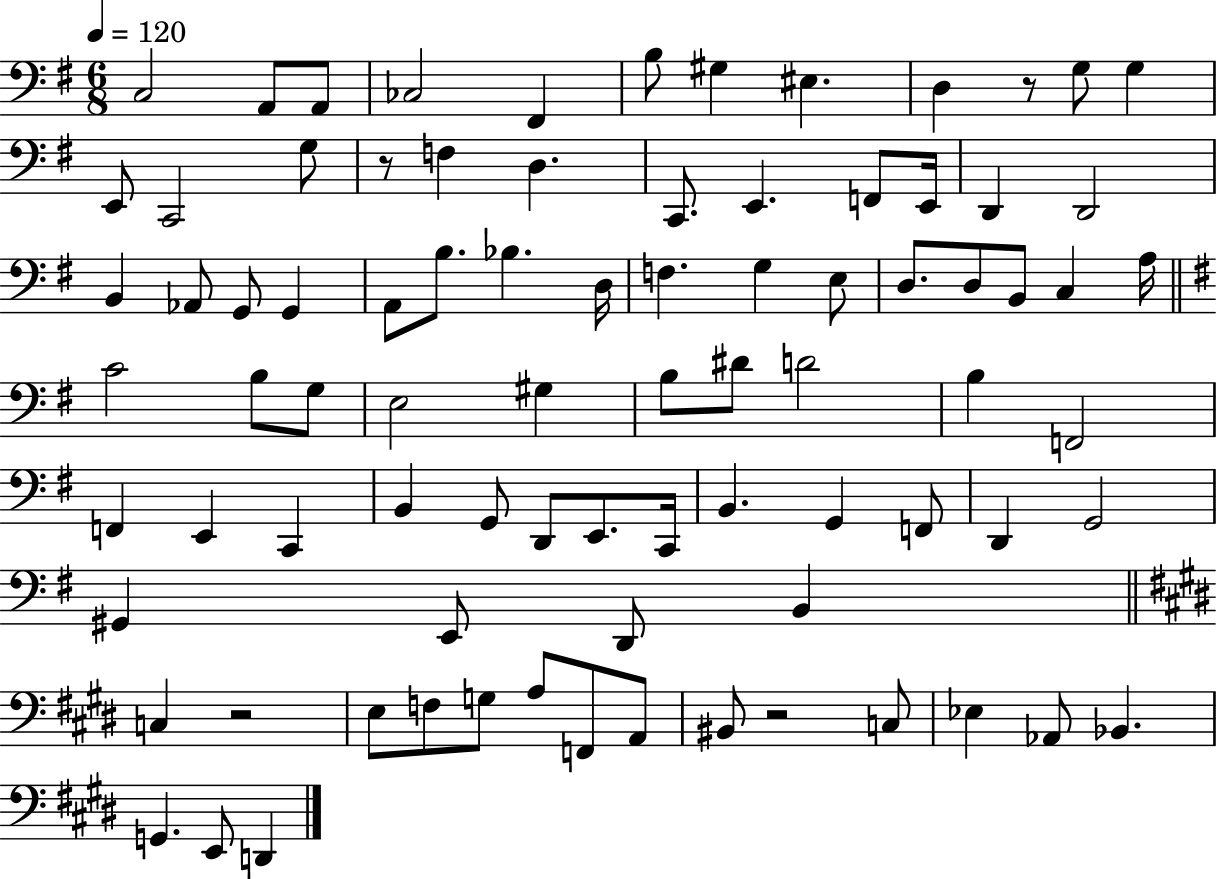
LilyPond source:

{
  \clef bass
  \numericTimeSignature
  \time 6/8
  \key g \major
  \tempo 4 = 120
  c2 a,8 a,8 | ces2 fis,4 | b8 gis4 eis4. | d4 r8 g8 g4 | \break e,8 c,2 g8 | r8 f4 d4. | c,8. e,4. f,8 e,16 | d,4 d,2 | \break b,4 aes,8 g,8 g,4 | a,8 b8. bes4. d16 | f4. g4 e8 | d8. d8 b,8 c4 a16 | \break \bar "||" \break \key g \major c'2 b8 g8 | e2 gis4 | b8 dis'8 d'2 | b4 f,2 | \break f,4 e,4 c,4 | b,4 g,8 d,8 e,8. c,16 | b,4. g,4 f,8 | d,4 g,2 | \break gis,4 e,8 d,8 b,4 | \bar "||" \break \key e \major c4 r2 | e8 f8 g8 a8 f,8 a,8 | bis,8 r2 c8 | ees4 aes,8 bes,4. | \break g,4. e,8 d,4 | \bar "|."
}